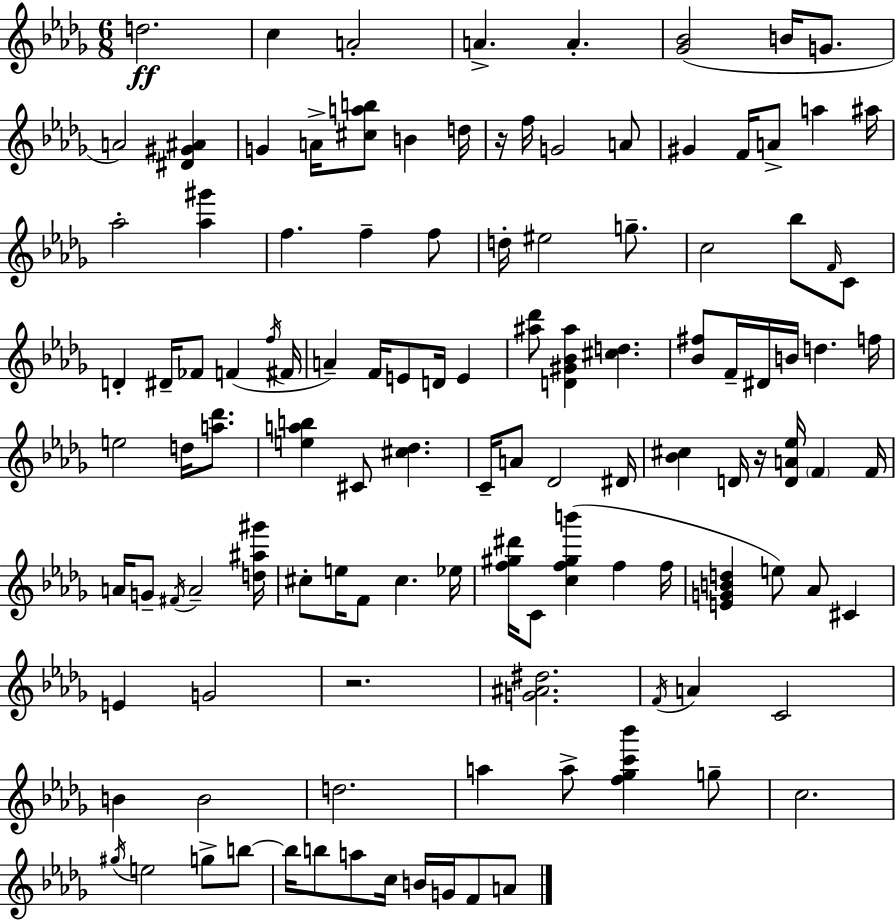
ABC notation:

X:1
T:
M:6/8
L:1/8
K:Bbm
!ff!=d6 | c2 .=A4 | !accent!=A3 .=A3 | ([GB]4 =B/2 =G3/2 |
=A4) [^D^G^A]2 | =G2 !accent!=A/2 [^c=a=b] =B2 =d/2 | z/2 f/2 =G4 =A | ^G2 F/2 !accent!=A =a2 ^a/2 |
.a4 [a^g']2 | f3 !tenuto!f2 f | .=d/2 ^e4 !tenuto!=g3/2 | c4 b {F/2} C |
.=D2 !tenuto!^D/2 _F (=F2 {/=f/2} ^F/2 | !tenuto!=A2) F/2 =E =D/2 =E2 | [^ad'] [=D^GB^a]2 [^c=d]3 | [B^f] !tenuto!=F/2 ^D/2 =B/2 =d3 =f/2 |
=e4 =d/2 [=a_d']3/2 | [=e=a=b]2 ^C [^cd]3 | !tenuto!C/2 =A D4 ^D/2 | [B^c]2 =D/2 z/2 [=D=Ae]/2 F2 F/2 |
=A/2 !tenuto!=G {/^F/2} !tenuto!=A4 [=d^a^g']/2 | .^c =e/2 F ^c3 _e/2 | [f^g^d']/2 C ([cf^g=b']2 f2 f/2 | [=E=G=B=d]2 =e) A ^C2 |
=E2 =G4 | z6 | [=G^A^d]6 | {/F/2} =A2 C4 |
=B2 =B4 | =d6 | =a2 !accent!=a [fgc'b']2 !tenuto!=g | c6 |
{/^g/2} =e4 !accent!=g =b- | =b/2 =b =a c/2 =B/2 =G/2 F =A |]